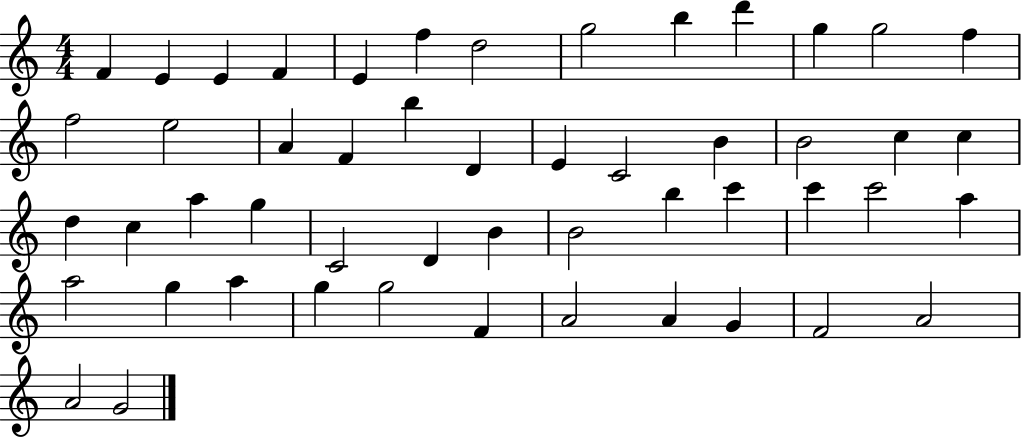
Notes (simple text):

F4/q E4/q E4/q F4/q E4/q F5/q D5/h G5/h B5/q D6/q G5/q G5/h F5/q F5/h E5/h A4/q F4/q B5/q D4/q E4/q C4/h B4/q B4/h C5/q C5/q D5/q C5/q A5/q G5/q C4/h D4/q B4/q B4/h B5/q C6/q C6/q C6/h A5/q A5/h G5/q A5/q G5/q G5/h F4/q A4/h A4/q G4/q F4/h A4/h A4/h G4/h